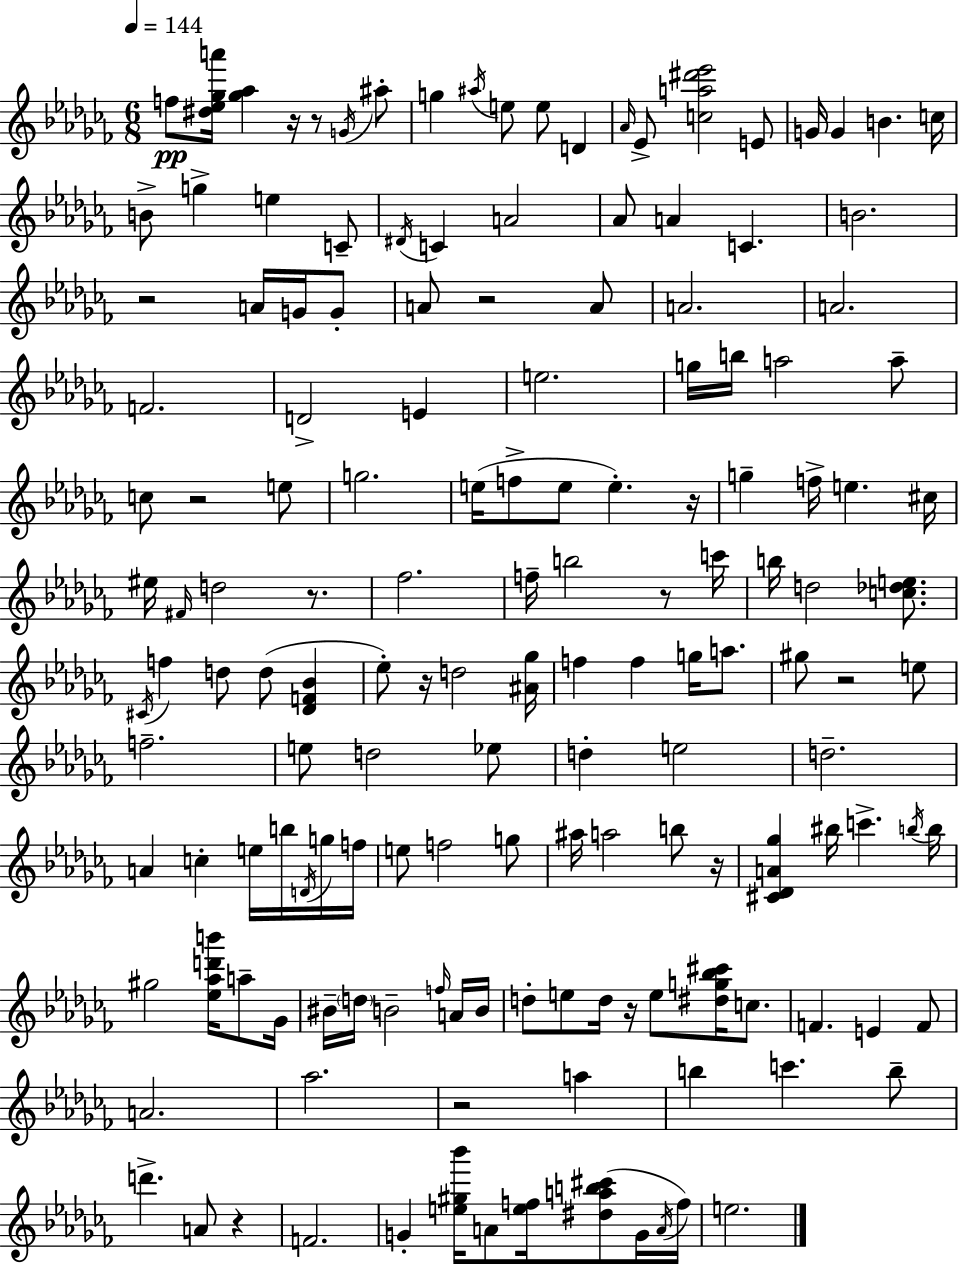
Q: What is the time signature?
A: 6/8